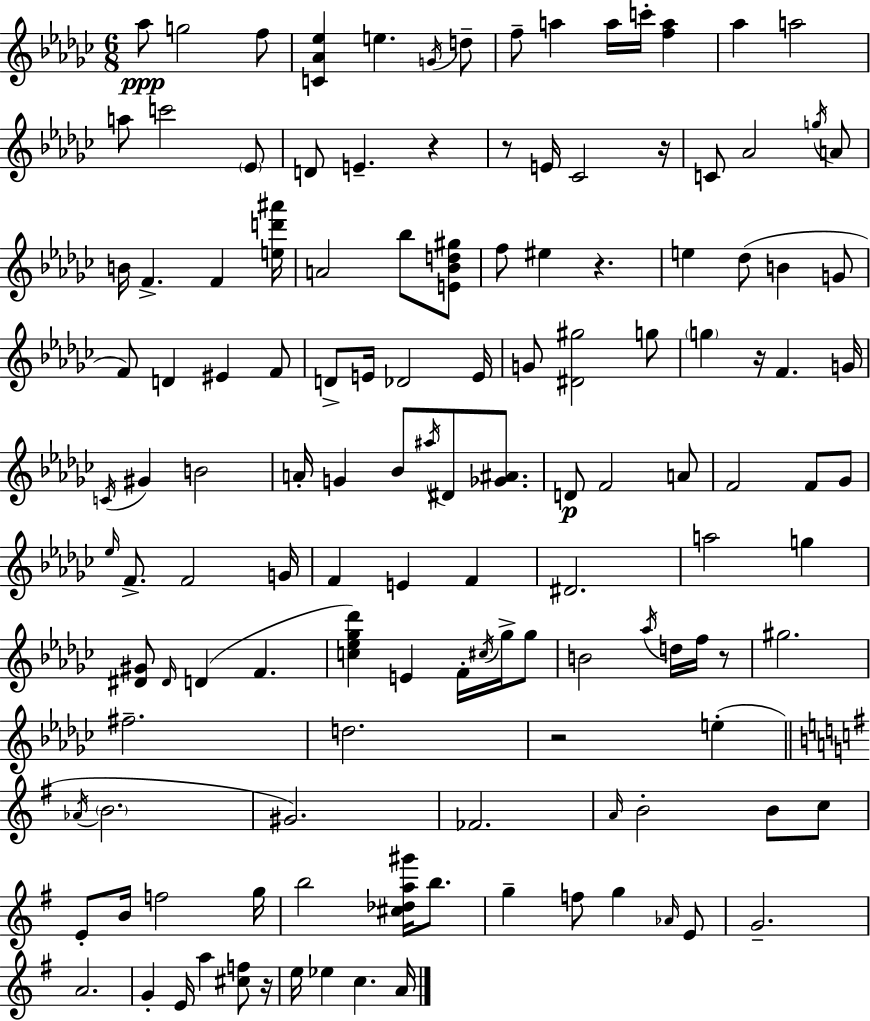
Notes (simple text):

Ab5/e G5/h F5/e [C4,Ab4,Eb5]/q E5/q. {G4/s} D5/e F5/e A5/q A5/s C6/s [F5,A5]/q Ab5/q A5/h A5/e C6/h Eb4/e D4/e E4/q. R/q R/e E4/s Cb4/h R/s C4/e Ab4/h {G5/s} A4/e B4/s F4/q. F4/q [E5,D6,A#6]/s A4/h Bb5/e [E4,Bb4,D5,G#5]/e F5/e E#5/q R/q. E5/q Db5/e B4/q G4/e F4/e D4/q E#4/q F4/e D4/e E4/s Db4/h E4/s G4/e [D#4,G#5]/h G5/e G5/q R/s F4/q. G4/s {C4/s} G#4/q B4/h A4/s G4/q Bb4/e {A#5/s} D#4/e [Gb4,A#4]/e. D4/e F4/h A4/e F4/h F4/e Gb4/e {Eb5/s} F4/e. F4/h G4/s F4/q E4/q F4/q D#4/h. A5/h G5/q [D#4,G#4]/e {D#4/s} D4/q F4/q. [C5,Eb5,Gb5,Db6]/q E4/q F4/s {C#5/s} Gb5/s Gb5/e B4/h {Ab5/s} D5/s F5/s R/e G#5/h. F#5/h. D5/h. R/h E5/q {Ab4/s} B4/h. G#4/h. Fb4/h. {A4/s} B4/h B4/e C5/e E4/e B4/s F5/h G5/s B5/h [C#5,Db5,A5,G#6]/s B5/e. G5/q F5/e G5/q {Ab4/s} E4/e G4/h. A4/h. G4/q E4/s A5/q [C#5,F5]/e R/s E5/s Eb5/q C5/q. A4/s